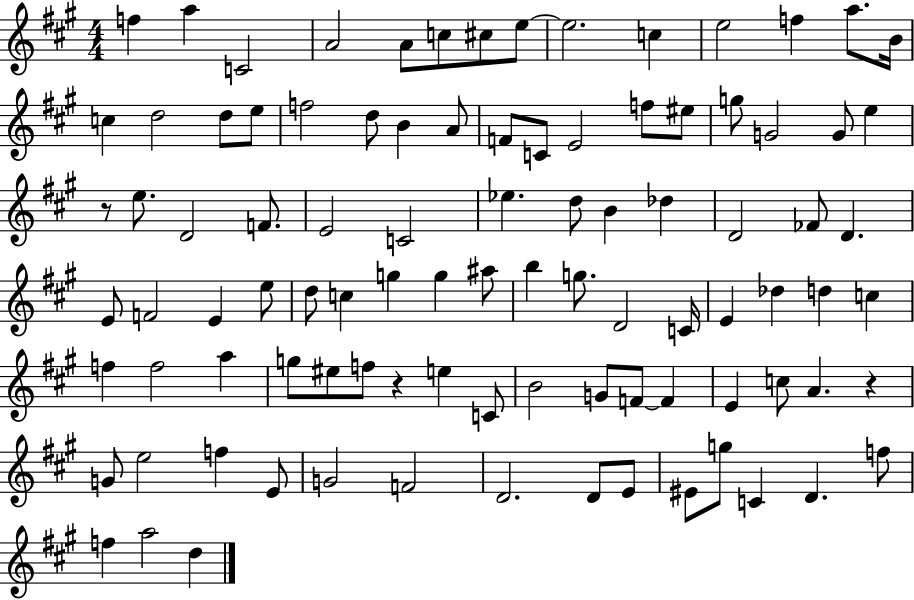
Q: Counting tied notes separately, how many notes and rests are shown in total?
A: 95